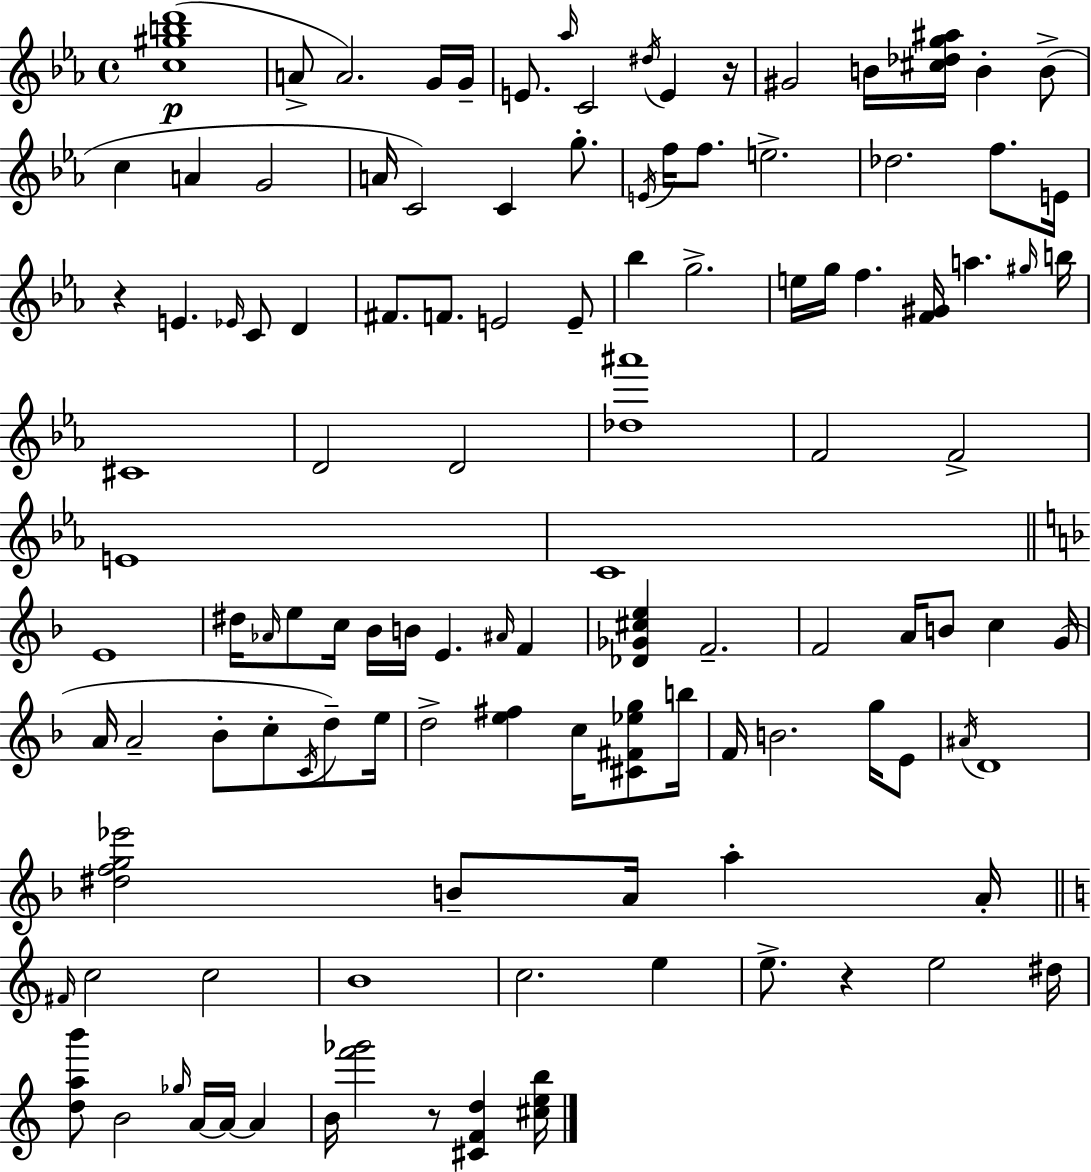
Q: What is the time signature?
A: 4/4